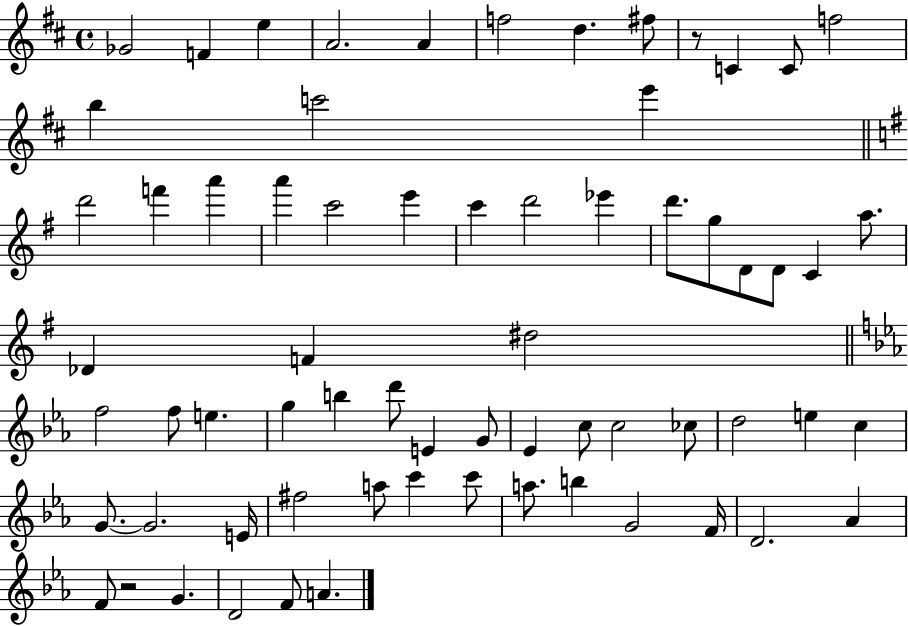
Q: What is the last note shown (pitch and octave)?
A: A4